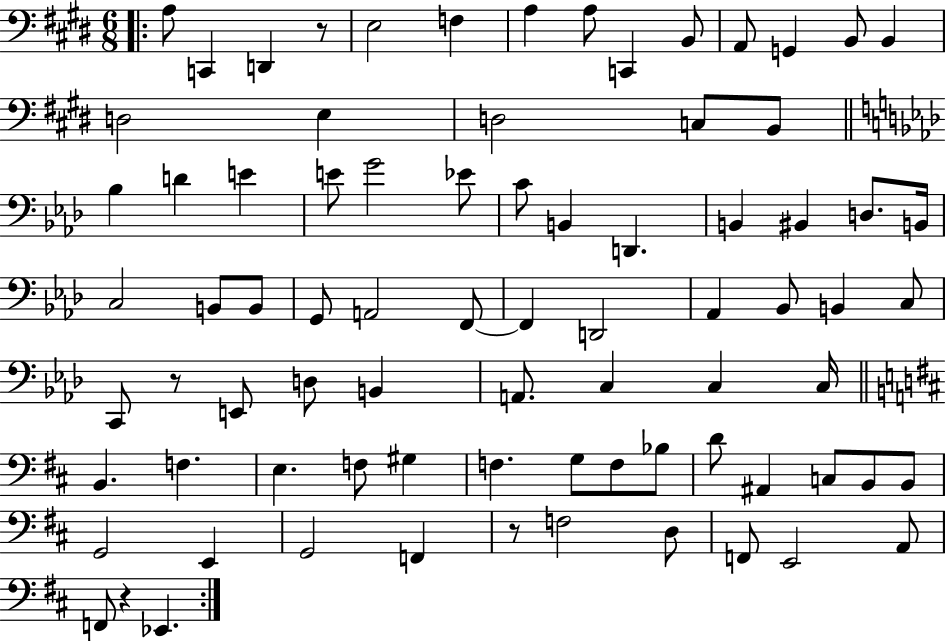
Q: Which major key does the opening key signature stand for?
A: E major